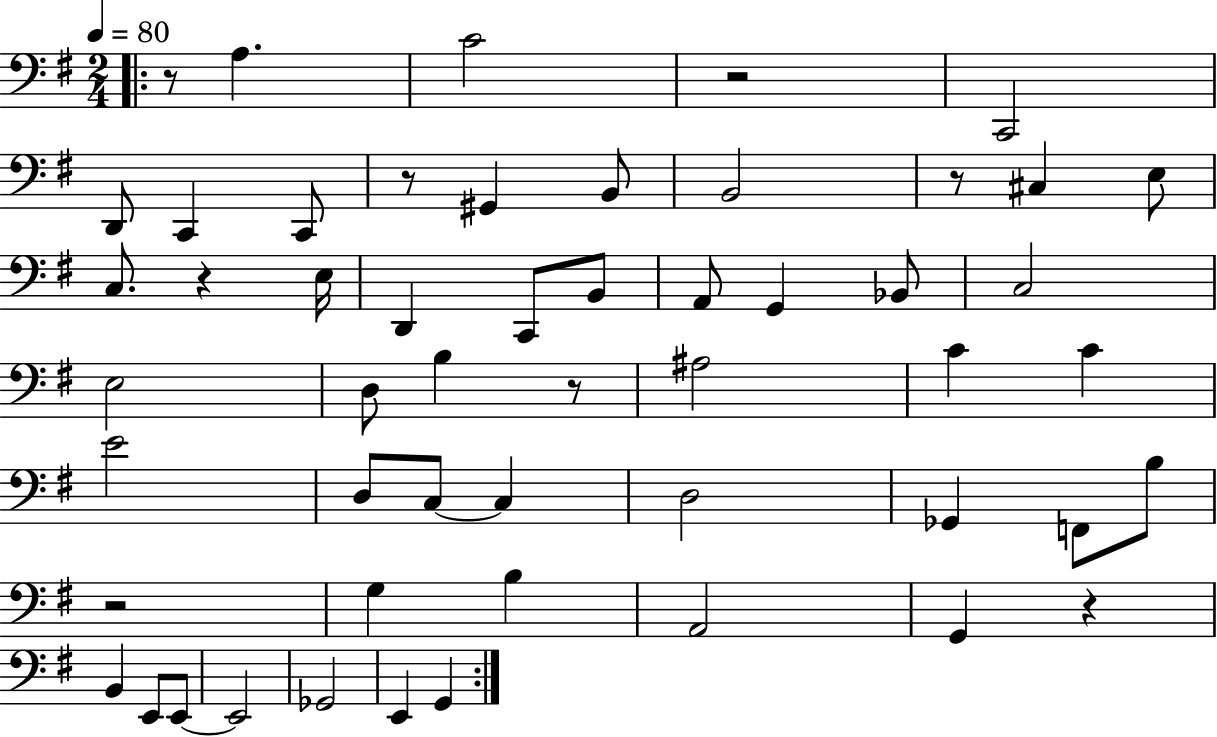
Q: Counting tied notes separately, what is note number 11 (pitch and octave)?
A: E3